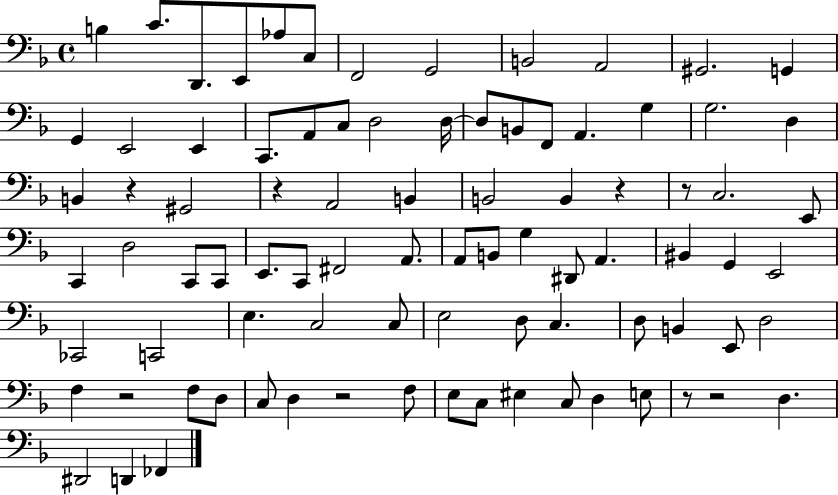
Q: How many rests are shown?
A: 8